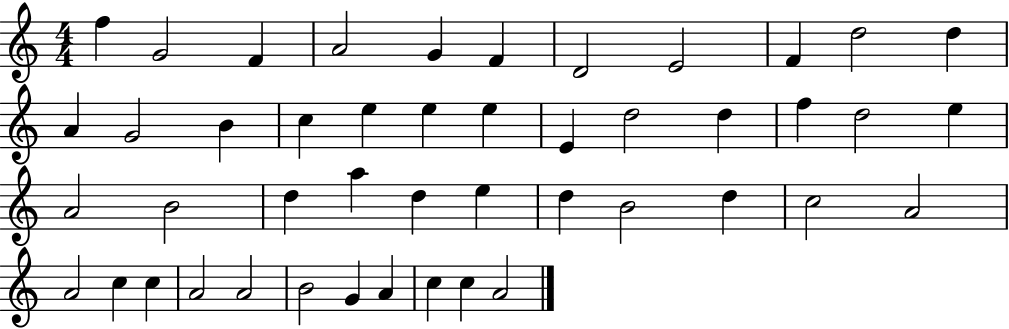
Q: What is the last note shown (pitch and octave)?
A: A4